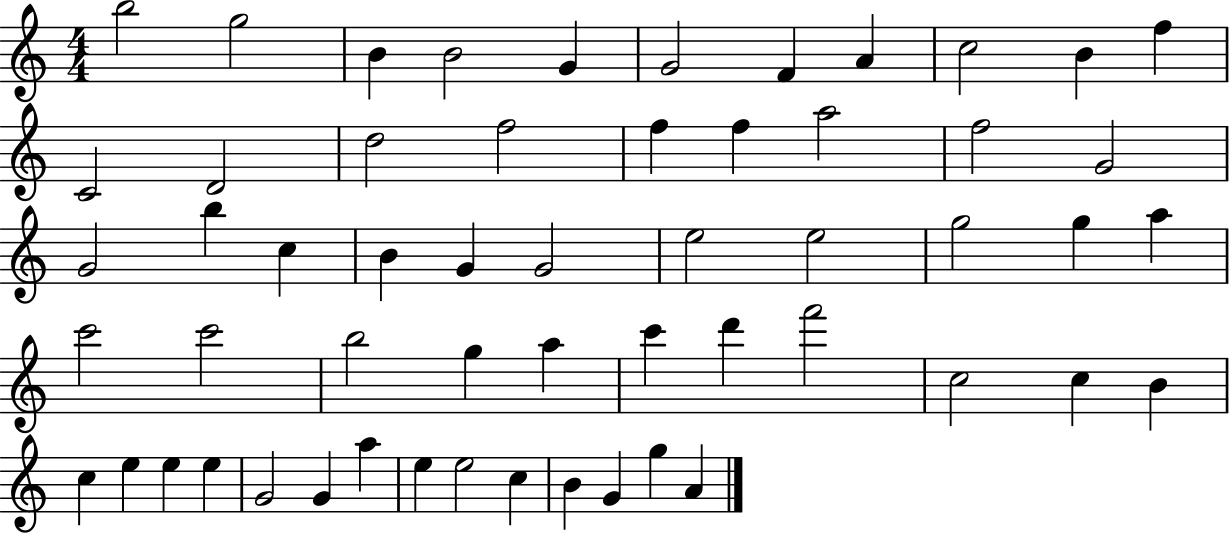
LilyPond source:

{
  \clef treble
  \numericTimeSignature
  \time 4/4
  \key c \major
  b''2 g''2 | b'4 b'2 g'4 | g'2 f'4 a'4 | c''2 b'4 f''4 | \break c'2 d'2 | d''2 f''2 | f''4 f''4 a''2 | f''2 g'2 | \break g'2 b''4 c''4 | b'4 g'4 g'2 | e''2 e''2 | g''2 g''4 a''4 | \break c'''2 c'''2 | b''2 g''4 a''4 | c'''4 d'''4 f'''2 | c''2 c''4 b'4 | \break c''4 e''4 e''4 e''4 | g'2 g'4 a''4 | e''4 e''2 c''4 | b'4 g'4 g''4 a'4 | \break \bar "|."
}